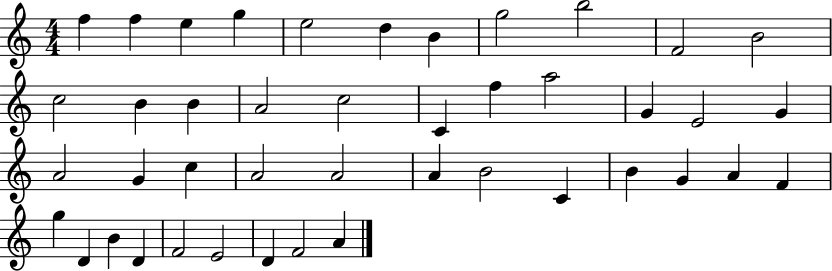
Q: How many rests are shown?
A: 0